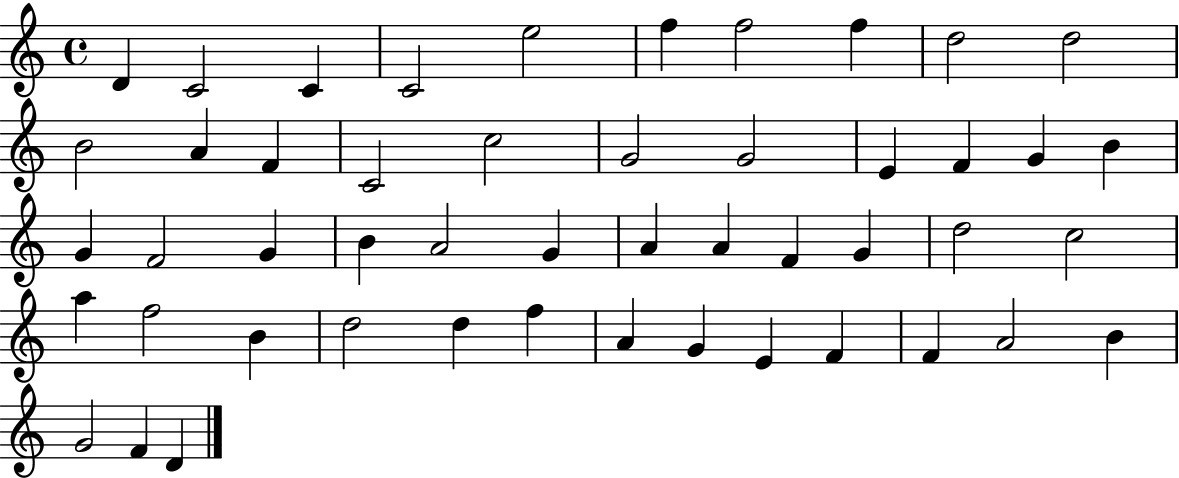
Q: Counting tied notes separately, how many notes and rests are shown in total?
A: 49